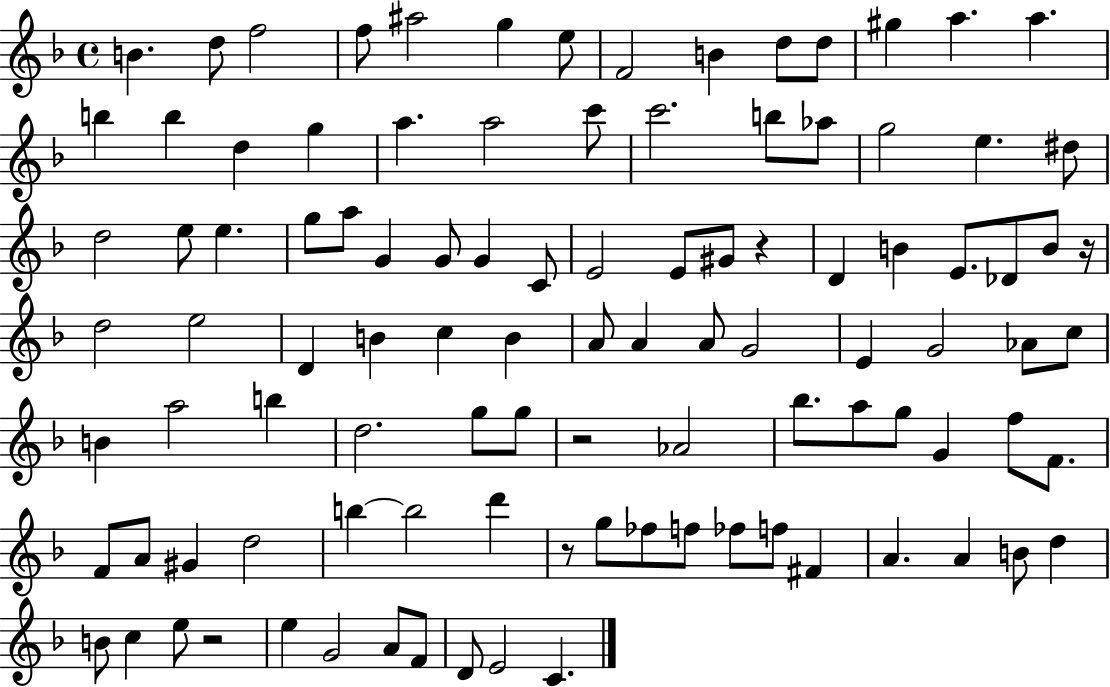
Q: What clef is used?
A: treble